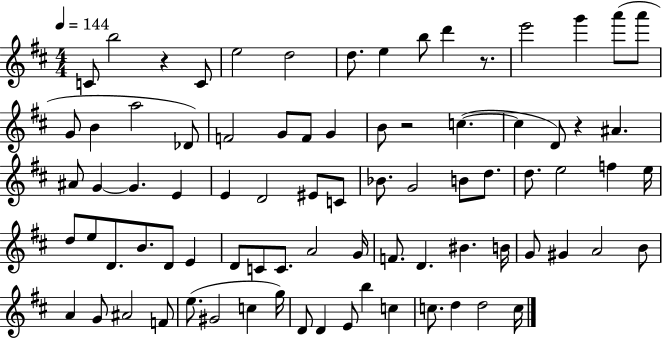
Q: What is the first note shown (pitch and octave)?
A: C4